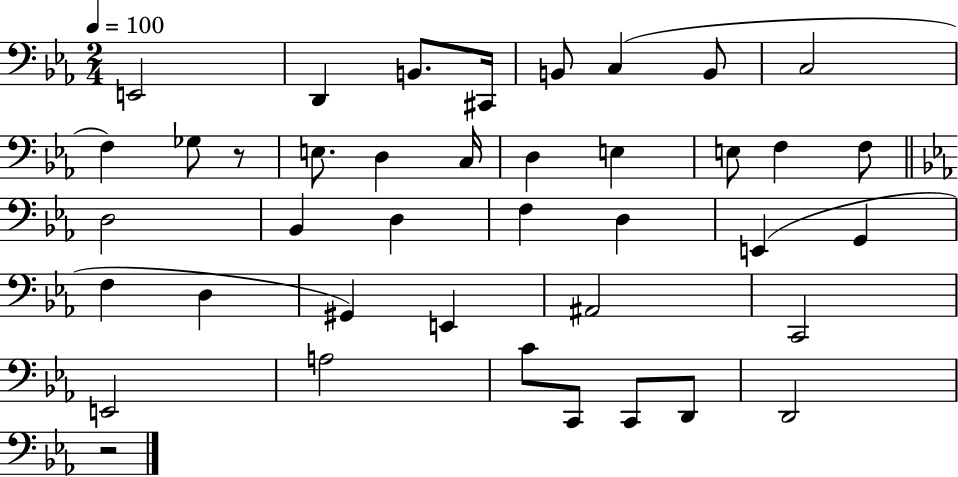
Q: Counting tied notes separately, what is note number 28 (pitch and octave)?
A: G#2